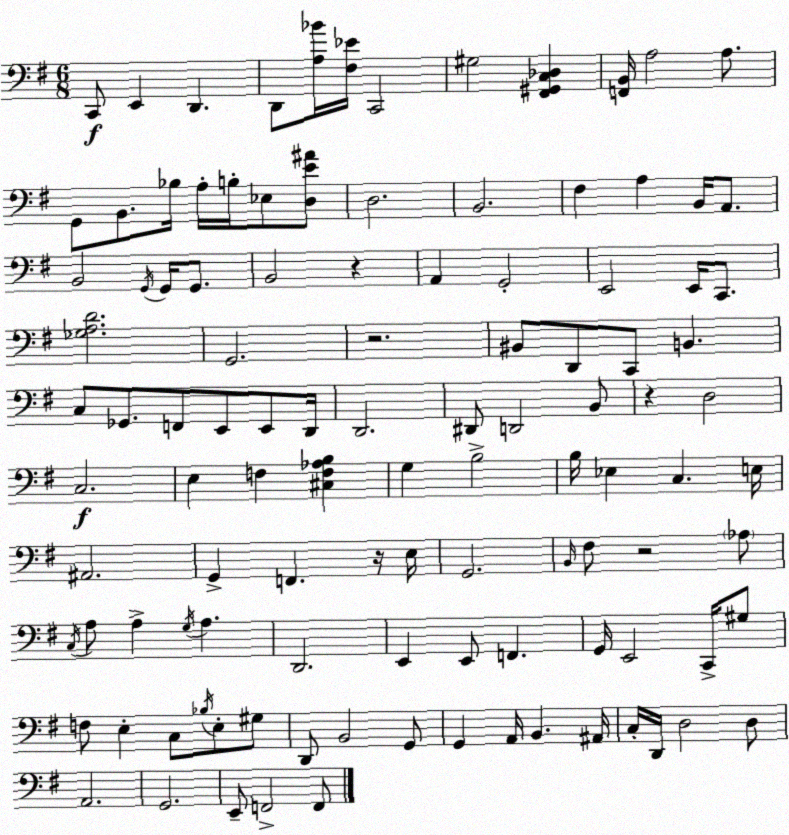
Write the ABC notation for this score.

X:1
T:
M:6/8
L:1/8
K:Em clef=bass
!f!C,, E,,2 D,,3 | D,, [A,_B]/2 [F,_E]/2 C,,4 | ^G,4 [F,,^G,,C,_D,]2 | [=F,,B,,]/2 A,4 A,3/2 |
G,, B,,3/2 _B,/2 .A,/2 .=B,/2 _E, [D,=E^A] | D,6 | B,,6 | F,2 A,2 B,,/2 A,,3/2 |
B,,4 {/G,,/2} G,,/2 G,,3/2 | B,,4 z2 | A,,2 .G,,4 | E,,4 E,,/2 C,,3/2 |
[_G,A,D]6 | G,,6 | z6 | ^B,, D,, C,, =B,,3 |
C, _G,,3/2 =F,, E,, E,, D,,/2 | D,,6 | ^D,, =D,,4 B,, | z2 D,4 |
!f!C,6 | E,2 =F,2 [^C,=F,_A,B,]2 | G,2 !accent!B,4 | B,/2 _E,2 C,3 =E,/2 |
^A,,6 | !accent!G,,2 =F,,3 z/2 E,/2 | G,,6 | {B,,/2} F, z4 _A, |
{/C,/2} A, !accent!A,2 {/G,/2} A,3 | D,,6 | E,,2 E,, =F,,3 | G,,/2 E,,4 !accent!C,,/2 ^G, |
=F, .E,2 C, {/_B,/2} .E, ^G, | D,, B,,4 G,, | G,,2 A,,/2 B,,3 ^A,,/2 | .C,/2 D,,/2 D,4 D, |
A,,6 | G,,6 | !tenuto!E,, !accent!=F,,4 =F,, |]